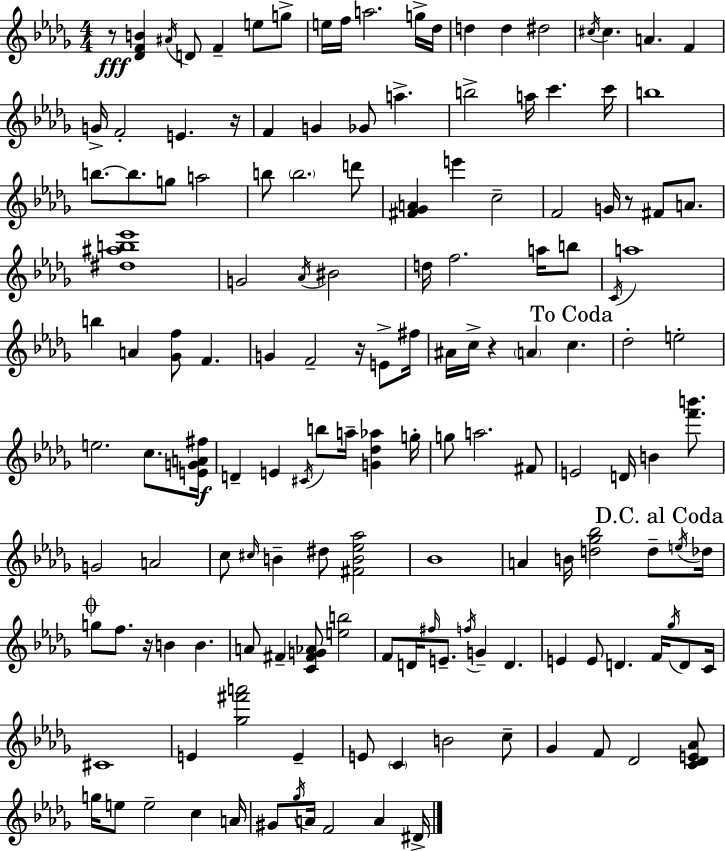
R/e [Db4,F4,B4]/q {A#4/s} D4/e F4/q E5/e G5/e E5/s F5/s A5/h. G5/s Db5/s D5/q D5/q D#5/h {C#5/s} C#5/q. A4/q. F4/q G4/s F4/h E4/q. R/s F4/q G4/q Gb4/e A5/q. B5/h A5/s C6/q. C6/s B5/w B5/e. B5/e. G5/e A5/h B5/e B5/h. D6/e [F#4,Gb4,A4]/q E6/q C5/h F4/h G4/s R/e F#4/e A4/e. [D#5,A#5,B5,Eb6]/w G4/h {Ab4/s} B#4/h D5/s F5/h. A5/s B5/e {C4/s} A5/w B5/q A4/q [Gb4,F5]/e F4/q. G4/q F4/h R/s E4/e F#5/s A#4/s C5/s R/q A4/q C5/q. Db5/h E5/h E5/h. C5/e. [E4,G4,A4,F#5]/s D4/q E4/q {C#4/s} B5/e A5/s [G4,Db5,Ab5]/q G5/s G5/e A5/h. F#4/e E4/h D4/s B4/q [F6,B6]/e. G4/h A4/h C5/e {C#5/s} B4/q D#5/e [F#4,B4,Eb5,Ab5]/h Bb4/w A4/q B4/s [D5,Gb5,Bb5]/h D5/e {E5/s} Db5/s G5/e F5/e. R/s B4/q B4/q. A4/e F#4/q [C4,F#4,G4,Ab4]/e [E5,B5]/h F4/e D4/s {F#5/s} E4/e. {F5/s} G4/q D4/q. E4/q E4/e D4/q. F4/s {Gb5/s} D4/e C4/s C#4/w E4/q [Gb5,F#6,A6]/h E4/q E4/e C4/q B4/h C5/e Gb4/q F4/e Db4/h [C4,Db4,E4,Ab4]/e G5/s E5/e E5/h C5/q A4/s G#4/e {Gb5/s} A4/s F4/h A4/q D#4/s